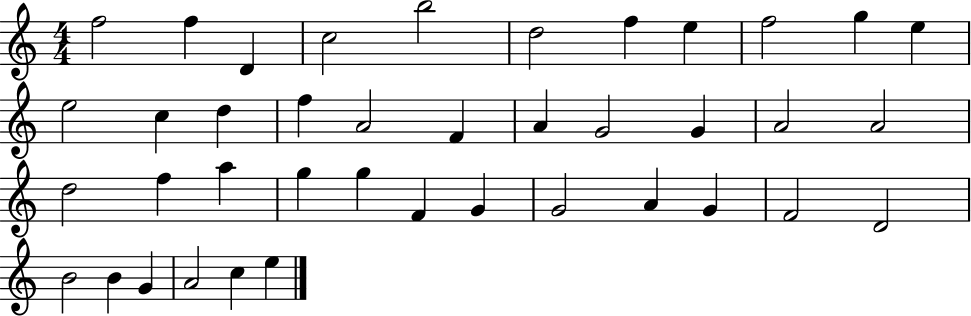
F5/h F5/q D4/q C5/h B5/h D5/h F5/q E5/q F5/h G5/q E5/q E5/h C5/q D5/q F5/q A4/h F4/q A4/q G4/h G4/q A4/h A4/h D5/h F5/q A5/q G5/q G5/q F4/q G4/q G4/h A4/q G4/q F4/h D4/h B4/h B4/q G4/q A4/h C5/q E5/q